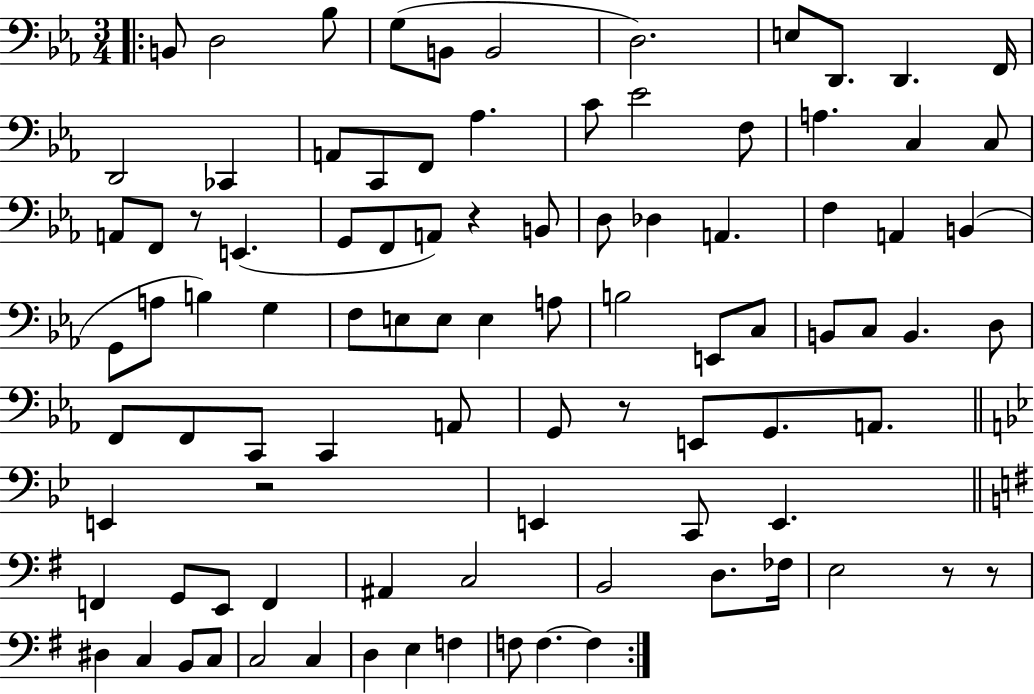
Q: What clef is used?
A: bass